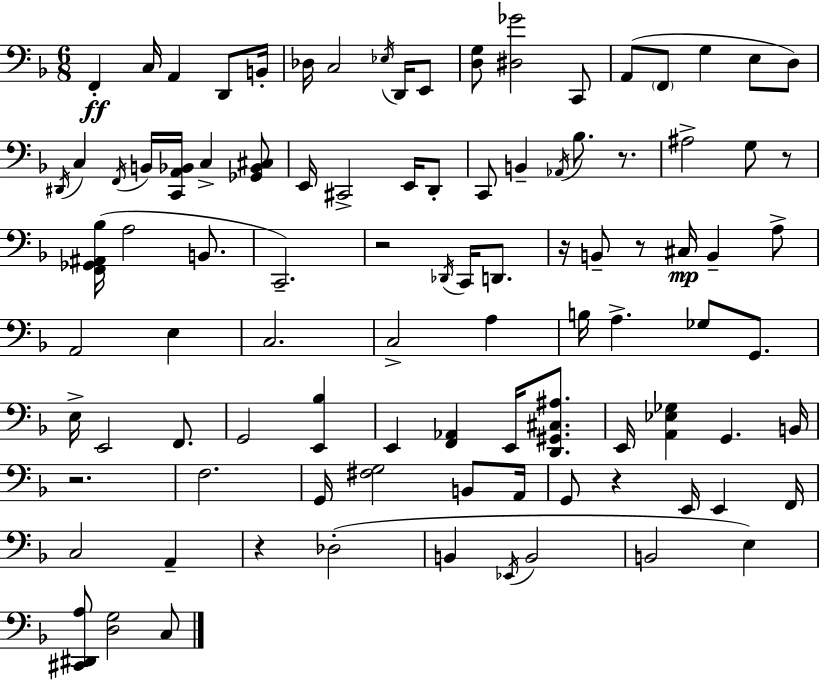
X:1
T:
M:6/8
L:1/8
K:F clef=bass
!ff!.F,,2 C,/2 A,,2 D,, .=B,,/2 | _D,/2 C,4 {/_E,/2} =D,,/2 =E,, | [D,G,] [^D,_G]4 C,, | (A,, F,, G,2 E, D,) |
{/^D,,/2} C,2 {/F,,/2} =B,,/2 [C,,A,,_B,,]/2 !accent!C,2 [_G,,_B,,^C,] | E,,/2 !accent!^C,,4 E,,/2 .D,, | C,, !tenuto!=B,,2 {/_A,,/2} _B,3/2 z3/2 | !accent!^A,4 G, z |
([F,,_G,,^A,,B,]/2 =A,4 =B,,3/2 | !tenuto!C,,6) | z4 {/_D,,/2} C,,/2 =D,,3/2 | z/2 !tenuto!=B,, z !mp!^C,/2 !tenuto!=B,,2 !accent!A, |
A,,4 E,2 | C,6 | !accent!C,4 A,2 | =B,/2 !accent!A,3 _G, =G,,3/2 |
!accent!E,/2 E,,4 F,,3/2 | G,,4 [E,,B,]2 | E,,2 [F,,_A,,]2 E,,/2 [D,,^G,,^C,^A,]3/2 | E,,/2 [A,,_E,_G,]2 =G,,3 =B,,/2 |
z6 | F,6 | G,,/2 [^F,G,]4 =B,, A,,/2 | G,, z2 E,,/2 E,,2 F,,/2 |
C,4 !tenuto!A,,2 | z2 (._D,4 | =B,,2 {/_E,,/2} =B,,4 | =B,,4 E,2) |
[^C,,^D,,A,] [=D,G,]4 =C, |]